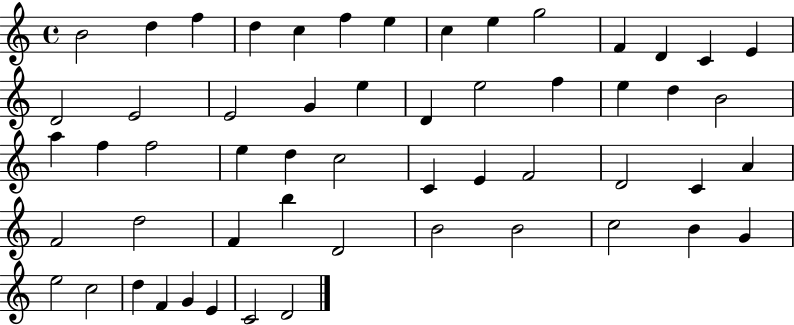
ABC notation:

X:1
T:
M:C
L:1/8
K:C
B4 d2 f2 | d2 c2 f2 e2 | c2 e2 g4 | F2 D2 C2 E2 |
D4 E4 | E4 G2 e2 | D2 e4 f2 | e2 d2 B4 |
a2 f2 f4 | e2 d2 c4 | C2 E2 F4 | D4 C2 A2 |
F4 d4 | F2 b2 D4 | B4 B4 | c4 B2 G2 |
e4 c4 | d2 F2 G2 E2 | C4 D4 |]